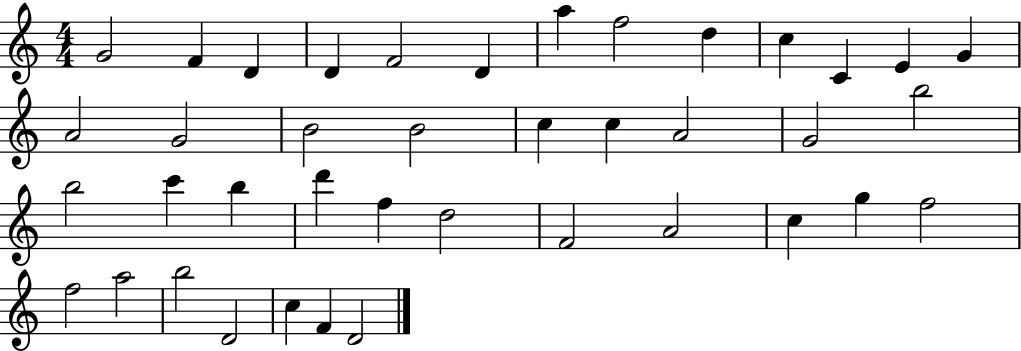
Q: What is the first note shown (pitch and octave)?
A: G4